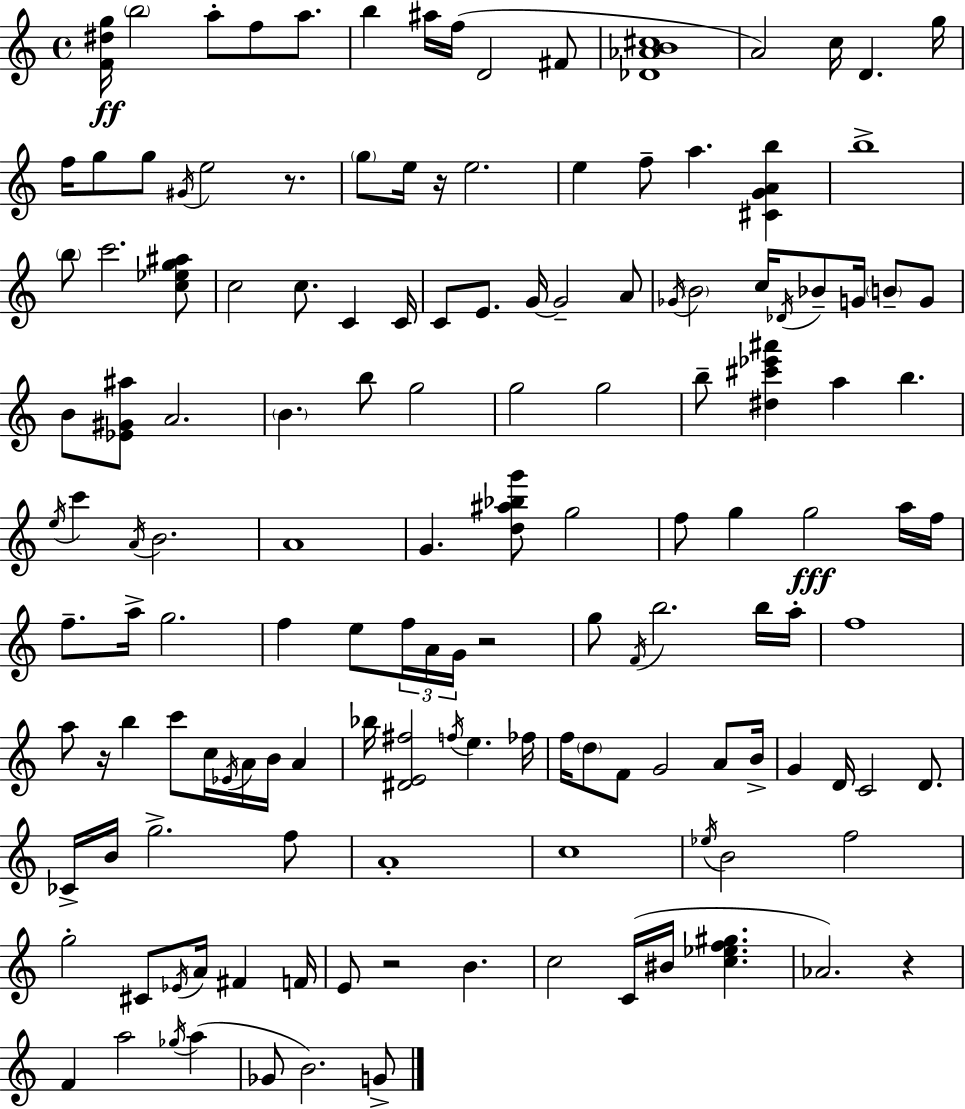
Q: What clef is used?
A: treble